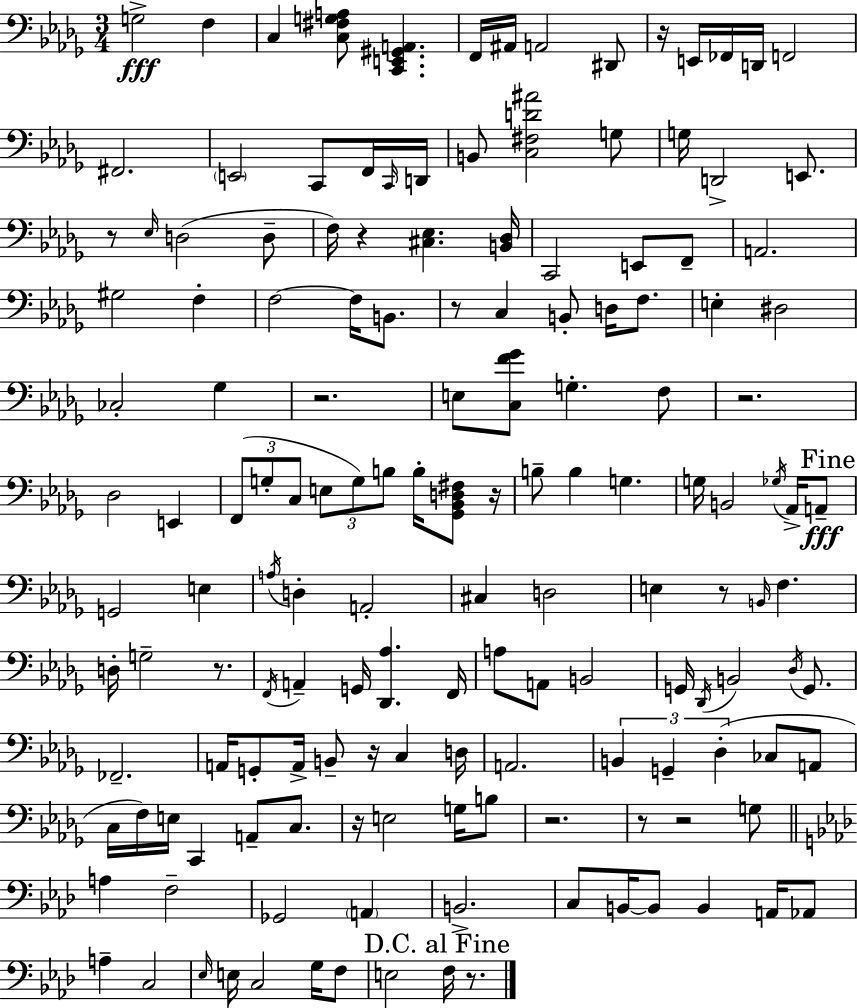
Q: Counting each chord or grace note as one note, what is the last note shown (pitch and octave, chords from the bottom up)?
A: F3